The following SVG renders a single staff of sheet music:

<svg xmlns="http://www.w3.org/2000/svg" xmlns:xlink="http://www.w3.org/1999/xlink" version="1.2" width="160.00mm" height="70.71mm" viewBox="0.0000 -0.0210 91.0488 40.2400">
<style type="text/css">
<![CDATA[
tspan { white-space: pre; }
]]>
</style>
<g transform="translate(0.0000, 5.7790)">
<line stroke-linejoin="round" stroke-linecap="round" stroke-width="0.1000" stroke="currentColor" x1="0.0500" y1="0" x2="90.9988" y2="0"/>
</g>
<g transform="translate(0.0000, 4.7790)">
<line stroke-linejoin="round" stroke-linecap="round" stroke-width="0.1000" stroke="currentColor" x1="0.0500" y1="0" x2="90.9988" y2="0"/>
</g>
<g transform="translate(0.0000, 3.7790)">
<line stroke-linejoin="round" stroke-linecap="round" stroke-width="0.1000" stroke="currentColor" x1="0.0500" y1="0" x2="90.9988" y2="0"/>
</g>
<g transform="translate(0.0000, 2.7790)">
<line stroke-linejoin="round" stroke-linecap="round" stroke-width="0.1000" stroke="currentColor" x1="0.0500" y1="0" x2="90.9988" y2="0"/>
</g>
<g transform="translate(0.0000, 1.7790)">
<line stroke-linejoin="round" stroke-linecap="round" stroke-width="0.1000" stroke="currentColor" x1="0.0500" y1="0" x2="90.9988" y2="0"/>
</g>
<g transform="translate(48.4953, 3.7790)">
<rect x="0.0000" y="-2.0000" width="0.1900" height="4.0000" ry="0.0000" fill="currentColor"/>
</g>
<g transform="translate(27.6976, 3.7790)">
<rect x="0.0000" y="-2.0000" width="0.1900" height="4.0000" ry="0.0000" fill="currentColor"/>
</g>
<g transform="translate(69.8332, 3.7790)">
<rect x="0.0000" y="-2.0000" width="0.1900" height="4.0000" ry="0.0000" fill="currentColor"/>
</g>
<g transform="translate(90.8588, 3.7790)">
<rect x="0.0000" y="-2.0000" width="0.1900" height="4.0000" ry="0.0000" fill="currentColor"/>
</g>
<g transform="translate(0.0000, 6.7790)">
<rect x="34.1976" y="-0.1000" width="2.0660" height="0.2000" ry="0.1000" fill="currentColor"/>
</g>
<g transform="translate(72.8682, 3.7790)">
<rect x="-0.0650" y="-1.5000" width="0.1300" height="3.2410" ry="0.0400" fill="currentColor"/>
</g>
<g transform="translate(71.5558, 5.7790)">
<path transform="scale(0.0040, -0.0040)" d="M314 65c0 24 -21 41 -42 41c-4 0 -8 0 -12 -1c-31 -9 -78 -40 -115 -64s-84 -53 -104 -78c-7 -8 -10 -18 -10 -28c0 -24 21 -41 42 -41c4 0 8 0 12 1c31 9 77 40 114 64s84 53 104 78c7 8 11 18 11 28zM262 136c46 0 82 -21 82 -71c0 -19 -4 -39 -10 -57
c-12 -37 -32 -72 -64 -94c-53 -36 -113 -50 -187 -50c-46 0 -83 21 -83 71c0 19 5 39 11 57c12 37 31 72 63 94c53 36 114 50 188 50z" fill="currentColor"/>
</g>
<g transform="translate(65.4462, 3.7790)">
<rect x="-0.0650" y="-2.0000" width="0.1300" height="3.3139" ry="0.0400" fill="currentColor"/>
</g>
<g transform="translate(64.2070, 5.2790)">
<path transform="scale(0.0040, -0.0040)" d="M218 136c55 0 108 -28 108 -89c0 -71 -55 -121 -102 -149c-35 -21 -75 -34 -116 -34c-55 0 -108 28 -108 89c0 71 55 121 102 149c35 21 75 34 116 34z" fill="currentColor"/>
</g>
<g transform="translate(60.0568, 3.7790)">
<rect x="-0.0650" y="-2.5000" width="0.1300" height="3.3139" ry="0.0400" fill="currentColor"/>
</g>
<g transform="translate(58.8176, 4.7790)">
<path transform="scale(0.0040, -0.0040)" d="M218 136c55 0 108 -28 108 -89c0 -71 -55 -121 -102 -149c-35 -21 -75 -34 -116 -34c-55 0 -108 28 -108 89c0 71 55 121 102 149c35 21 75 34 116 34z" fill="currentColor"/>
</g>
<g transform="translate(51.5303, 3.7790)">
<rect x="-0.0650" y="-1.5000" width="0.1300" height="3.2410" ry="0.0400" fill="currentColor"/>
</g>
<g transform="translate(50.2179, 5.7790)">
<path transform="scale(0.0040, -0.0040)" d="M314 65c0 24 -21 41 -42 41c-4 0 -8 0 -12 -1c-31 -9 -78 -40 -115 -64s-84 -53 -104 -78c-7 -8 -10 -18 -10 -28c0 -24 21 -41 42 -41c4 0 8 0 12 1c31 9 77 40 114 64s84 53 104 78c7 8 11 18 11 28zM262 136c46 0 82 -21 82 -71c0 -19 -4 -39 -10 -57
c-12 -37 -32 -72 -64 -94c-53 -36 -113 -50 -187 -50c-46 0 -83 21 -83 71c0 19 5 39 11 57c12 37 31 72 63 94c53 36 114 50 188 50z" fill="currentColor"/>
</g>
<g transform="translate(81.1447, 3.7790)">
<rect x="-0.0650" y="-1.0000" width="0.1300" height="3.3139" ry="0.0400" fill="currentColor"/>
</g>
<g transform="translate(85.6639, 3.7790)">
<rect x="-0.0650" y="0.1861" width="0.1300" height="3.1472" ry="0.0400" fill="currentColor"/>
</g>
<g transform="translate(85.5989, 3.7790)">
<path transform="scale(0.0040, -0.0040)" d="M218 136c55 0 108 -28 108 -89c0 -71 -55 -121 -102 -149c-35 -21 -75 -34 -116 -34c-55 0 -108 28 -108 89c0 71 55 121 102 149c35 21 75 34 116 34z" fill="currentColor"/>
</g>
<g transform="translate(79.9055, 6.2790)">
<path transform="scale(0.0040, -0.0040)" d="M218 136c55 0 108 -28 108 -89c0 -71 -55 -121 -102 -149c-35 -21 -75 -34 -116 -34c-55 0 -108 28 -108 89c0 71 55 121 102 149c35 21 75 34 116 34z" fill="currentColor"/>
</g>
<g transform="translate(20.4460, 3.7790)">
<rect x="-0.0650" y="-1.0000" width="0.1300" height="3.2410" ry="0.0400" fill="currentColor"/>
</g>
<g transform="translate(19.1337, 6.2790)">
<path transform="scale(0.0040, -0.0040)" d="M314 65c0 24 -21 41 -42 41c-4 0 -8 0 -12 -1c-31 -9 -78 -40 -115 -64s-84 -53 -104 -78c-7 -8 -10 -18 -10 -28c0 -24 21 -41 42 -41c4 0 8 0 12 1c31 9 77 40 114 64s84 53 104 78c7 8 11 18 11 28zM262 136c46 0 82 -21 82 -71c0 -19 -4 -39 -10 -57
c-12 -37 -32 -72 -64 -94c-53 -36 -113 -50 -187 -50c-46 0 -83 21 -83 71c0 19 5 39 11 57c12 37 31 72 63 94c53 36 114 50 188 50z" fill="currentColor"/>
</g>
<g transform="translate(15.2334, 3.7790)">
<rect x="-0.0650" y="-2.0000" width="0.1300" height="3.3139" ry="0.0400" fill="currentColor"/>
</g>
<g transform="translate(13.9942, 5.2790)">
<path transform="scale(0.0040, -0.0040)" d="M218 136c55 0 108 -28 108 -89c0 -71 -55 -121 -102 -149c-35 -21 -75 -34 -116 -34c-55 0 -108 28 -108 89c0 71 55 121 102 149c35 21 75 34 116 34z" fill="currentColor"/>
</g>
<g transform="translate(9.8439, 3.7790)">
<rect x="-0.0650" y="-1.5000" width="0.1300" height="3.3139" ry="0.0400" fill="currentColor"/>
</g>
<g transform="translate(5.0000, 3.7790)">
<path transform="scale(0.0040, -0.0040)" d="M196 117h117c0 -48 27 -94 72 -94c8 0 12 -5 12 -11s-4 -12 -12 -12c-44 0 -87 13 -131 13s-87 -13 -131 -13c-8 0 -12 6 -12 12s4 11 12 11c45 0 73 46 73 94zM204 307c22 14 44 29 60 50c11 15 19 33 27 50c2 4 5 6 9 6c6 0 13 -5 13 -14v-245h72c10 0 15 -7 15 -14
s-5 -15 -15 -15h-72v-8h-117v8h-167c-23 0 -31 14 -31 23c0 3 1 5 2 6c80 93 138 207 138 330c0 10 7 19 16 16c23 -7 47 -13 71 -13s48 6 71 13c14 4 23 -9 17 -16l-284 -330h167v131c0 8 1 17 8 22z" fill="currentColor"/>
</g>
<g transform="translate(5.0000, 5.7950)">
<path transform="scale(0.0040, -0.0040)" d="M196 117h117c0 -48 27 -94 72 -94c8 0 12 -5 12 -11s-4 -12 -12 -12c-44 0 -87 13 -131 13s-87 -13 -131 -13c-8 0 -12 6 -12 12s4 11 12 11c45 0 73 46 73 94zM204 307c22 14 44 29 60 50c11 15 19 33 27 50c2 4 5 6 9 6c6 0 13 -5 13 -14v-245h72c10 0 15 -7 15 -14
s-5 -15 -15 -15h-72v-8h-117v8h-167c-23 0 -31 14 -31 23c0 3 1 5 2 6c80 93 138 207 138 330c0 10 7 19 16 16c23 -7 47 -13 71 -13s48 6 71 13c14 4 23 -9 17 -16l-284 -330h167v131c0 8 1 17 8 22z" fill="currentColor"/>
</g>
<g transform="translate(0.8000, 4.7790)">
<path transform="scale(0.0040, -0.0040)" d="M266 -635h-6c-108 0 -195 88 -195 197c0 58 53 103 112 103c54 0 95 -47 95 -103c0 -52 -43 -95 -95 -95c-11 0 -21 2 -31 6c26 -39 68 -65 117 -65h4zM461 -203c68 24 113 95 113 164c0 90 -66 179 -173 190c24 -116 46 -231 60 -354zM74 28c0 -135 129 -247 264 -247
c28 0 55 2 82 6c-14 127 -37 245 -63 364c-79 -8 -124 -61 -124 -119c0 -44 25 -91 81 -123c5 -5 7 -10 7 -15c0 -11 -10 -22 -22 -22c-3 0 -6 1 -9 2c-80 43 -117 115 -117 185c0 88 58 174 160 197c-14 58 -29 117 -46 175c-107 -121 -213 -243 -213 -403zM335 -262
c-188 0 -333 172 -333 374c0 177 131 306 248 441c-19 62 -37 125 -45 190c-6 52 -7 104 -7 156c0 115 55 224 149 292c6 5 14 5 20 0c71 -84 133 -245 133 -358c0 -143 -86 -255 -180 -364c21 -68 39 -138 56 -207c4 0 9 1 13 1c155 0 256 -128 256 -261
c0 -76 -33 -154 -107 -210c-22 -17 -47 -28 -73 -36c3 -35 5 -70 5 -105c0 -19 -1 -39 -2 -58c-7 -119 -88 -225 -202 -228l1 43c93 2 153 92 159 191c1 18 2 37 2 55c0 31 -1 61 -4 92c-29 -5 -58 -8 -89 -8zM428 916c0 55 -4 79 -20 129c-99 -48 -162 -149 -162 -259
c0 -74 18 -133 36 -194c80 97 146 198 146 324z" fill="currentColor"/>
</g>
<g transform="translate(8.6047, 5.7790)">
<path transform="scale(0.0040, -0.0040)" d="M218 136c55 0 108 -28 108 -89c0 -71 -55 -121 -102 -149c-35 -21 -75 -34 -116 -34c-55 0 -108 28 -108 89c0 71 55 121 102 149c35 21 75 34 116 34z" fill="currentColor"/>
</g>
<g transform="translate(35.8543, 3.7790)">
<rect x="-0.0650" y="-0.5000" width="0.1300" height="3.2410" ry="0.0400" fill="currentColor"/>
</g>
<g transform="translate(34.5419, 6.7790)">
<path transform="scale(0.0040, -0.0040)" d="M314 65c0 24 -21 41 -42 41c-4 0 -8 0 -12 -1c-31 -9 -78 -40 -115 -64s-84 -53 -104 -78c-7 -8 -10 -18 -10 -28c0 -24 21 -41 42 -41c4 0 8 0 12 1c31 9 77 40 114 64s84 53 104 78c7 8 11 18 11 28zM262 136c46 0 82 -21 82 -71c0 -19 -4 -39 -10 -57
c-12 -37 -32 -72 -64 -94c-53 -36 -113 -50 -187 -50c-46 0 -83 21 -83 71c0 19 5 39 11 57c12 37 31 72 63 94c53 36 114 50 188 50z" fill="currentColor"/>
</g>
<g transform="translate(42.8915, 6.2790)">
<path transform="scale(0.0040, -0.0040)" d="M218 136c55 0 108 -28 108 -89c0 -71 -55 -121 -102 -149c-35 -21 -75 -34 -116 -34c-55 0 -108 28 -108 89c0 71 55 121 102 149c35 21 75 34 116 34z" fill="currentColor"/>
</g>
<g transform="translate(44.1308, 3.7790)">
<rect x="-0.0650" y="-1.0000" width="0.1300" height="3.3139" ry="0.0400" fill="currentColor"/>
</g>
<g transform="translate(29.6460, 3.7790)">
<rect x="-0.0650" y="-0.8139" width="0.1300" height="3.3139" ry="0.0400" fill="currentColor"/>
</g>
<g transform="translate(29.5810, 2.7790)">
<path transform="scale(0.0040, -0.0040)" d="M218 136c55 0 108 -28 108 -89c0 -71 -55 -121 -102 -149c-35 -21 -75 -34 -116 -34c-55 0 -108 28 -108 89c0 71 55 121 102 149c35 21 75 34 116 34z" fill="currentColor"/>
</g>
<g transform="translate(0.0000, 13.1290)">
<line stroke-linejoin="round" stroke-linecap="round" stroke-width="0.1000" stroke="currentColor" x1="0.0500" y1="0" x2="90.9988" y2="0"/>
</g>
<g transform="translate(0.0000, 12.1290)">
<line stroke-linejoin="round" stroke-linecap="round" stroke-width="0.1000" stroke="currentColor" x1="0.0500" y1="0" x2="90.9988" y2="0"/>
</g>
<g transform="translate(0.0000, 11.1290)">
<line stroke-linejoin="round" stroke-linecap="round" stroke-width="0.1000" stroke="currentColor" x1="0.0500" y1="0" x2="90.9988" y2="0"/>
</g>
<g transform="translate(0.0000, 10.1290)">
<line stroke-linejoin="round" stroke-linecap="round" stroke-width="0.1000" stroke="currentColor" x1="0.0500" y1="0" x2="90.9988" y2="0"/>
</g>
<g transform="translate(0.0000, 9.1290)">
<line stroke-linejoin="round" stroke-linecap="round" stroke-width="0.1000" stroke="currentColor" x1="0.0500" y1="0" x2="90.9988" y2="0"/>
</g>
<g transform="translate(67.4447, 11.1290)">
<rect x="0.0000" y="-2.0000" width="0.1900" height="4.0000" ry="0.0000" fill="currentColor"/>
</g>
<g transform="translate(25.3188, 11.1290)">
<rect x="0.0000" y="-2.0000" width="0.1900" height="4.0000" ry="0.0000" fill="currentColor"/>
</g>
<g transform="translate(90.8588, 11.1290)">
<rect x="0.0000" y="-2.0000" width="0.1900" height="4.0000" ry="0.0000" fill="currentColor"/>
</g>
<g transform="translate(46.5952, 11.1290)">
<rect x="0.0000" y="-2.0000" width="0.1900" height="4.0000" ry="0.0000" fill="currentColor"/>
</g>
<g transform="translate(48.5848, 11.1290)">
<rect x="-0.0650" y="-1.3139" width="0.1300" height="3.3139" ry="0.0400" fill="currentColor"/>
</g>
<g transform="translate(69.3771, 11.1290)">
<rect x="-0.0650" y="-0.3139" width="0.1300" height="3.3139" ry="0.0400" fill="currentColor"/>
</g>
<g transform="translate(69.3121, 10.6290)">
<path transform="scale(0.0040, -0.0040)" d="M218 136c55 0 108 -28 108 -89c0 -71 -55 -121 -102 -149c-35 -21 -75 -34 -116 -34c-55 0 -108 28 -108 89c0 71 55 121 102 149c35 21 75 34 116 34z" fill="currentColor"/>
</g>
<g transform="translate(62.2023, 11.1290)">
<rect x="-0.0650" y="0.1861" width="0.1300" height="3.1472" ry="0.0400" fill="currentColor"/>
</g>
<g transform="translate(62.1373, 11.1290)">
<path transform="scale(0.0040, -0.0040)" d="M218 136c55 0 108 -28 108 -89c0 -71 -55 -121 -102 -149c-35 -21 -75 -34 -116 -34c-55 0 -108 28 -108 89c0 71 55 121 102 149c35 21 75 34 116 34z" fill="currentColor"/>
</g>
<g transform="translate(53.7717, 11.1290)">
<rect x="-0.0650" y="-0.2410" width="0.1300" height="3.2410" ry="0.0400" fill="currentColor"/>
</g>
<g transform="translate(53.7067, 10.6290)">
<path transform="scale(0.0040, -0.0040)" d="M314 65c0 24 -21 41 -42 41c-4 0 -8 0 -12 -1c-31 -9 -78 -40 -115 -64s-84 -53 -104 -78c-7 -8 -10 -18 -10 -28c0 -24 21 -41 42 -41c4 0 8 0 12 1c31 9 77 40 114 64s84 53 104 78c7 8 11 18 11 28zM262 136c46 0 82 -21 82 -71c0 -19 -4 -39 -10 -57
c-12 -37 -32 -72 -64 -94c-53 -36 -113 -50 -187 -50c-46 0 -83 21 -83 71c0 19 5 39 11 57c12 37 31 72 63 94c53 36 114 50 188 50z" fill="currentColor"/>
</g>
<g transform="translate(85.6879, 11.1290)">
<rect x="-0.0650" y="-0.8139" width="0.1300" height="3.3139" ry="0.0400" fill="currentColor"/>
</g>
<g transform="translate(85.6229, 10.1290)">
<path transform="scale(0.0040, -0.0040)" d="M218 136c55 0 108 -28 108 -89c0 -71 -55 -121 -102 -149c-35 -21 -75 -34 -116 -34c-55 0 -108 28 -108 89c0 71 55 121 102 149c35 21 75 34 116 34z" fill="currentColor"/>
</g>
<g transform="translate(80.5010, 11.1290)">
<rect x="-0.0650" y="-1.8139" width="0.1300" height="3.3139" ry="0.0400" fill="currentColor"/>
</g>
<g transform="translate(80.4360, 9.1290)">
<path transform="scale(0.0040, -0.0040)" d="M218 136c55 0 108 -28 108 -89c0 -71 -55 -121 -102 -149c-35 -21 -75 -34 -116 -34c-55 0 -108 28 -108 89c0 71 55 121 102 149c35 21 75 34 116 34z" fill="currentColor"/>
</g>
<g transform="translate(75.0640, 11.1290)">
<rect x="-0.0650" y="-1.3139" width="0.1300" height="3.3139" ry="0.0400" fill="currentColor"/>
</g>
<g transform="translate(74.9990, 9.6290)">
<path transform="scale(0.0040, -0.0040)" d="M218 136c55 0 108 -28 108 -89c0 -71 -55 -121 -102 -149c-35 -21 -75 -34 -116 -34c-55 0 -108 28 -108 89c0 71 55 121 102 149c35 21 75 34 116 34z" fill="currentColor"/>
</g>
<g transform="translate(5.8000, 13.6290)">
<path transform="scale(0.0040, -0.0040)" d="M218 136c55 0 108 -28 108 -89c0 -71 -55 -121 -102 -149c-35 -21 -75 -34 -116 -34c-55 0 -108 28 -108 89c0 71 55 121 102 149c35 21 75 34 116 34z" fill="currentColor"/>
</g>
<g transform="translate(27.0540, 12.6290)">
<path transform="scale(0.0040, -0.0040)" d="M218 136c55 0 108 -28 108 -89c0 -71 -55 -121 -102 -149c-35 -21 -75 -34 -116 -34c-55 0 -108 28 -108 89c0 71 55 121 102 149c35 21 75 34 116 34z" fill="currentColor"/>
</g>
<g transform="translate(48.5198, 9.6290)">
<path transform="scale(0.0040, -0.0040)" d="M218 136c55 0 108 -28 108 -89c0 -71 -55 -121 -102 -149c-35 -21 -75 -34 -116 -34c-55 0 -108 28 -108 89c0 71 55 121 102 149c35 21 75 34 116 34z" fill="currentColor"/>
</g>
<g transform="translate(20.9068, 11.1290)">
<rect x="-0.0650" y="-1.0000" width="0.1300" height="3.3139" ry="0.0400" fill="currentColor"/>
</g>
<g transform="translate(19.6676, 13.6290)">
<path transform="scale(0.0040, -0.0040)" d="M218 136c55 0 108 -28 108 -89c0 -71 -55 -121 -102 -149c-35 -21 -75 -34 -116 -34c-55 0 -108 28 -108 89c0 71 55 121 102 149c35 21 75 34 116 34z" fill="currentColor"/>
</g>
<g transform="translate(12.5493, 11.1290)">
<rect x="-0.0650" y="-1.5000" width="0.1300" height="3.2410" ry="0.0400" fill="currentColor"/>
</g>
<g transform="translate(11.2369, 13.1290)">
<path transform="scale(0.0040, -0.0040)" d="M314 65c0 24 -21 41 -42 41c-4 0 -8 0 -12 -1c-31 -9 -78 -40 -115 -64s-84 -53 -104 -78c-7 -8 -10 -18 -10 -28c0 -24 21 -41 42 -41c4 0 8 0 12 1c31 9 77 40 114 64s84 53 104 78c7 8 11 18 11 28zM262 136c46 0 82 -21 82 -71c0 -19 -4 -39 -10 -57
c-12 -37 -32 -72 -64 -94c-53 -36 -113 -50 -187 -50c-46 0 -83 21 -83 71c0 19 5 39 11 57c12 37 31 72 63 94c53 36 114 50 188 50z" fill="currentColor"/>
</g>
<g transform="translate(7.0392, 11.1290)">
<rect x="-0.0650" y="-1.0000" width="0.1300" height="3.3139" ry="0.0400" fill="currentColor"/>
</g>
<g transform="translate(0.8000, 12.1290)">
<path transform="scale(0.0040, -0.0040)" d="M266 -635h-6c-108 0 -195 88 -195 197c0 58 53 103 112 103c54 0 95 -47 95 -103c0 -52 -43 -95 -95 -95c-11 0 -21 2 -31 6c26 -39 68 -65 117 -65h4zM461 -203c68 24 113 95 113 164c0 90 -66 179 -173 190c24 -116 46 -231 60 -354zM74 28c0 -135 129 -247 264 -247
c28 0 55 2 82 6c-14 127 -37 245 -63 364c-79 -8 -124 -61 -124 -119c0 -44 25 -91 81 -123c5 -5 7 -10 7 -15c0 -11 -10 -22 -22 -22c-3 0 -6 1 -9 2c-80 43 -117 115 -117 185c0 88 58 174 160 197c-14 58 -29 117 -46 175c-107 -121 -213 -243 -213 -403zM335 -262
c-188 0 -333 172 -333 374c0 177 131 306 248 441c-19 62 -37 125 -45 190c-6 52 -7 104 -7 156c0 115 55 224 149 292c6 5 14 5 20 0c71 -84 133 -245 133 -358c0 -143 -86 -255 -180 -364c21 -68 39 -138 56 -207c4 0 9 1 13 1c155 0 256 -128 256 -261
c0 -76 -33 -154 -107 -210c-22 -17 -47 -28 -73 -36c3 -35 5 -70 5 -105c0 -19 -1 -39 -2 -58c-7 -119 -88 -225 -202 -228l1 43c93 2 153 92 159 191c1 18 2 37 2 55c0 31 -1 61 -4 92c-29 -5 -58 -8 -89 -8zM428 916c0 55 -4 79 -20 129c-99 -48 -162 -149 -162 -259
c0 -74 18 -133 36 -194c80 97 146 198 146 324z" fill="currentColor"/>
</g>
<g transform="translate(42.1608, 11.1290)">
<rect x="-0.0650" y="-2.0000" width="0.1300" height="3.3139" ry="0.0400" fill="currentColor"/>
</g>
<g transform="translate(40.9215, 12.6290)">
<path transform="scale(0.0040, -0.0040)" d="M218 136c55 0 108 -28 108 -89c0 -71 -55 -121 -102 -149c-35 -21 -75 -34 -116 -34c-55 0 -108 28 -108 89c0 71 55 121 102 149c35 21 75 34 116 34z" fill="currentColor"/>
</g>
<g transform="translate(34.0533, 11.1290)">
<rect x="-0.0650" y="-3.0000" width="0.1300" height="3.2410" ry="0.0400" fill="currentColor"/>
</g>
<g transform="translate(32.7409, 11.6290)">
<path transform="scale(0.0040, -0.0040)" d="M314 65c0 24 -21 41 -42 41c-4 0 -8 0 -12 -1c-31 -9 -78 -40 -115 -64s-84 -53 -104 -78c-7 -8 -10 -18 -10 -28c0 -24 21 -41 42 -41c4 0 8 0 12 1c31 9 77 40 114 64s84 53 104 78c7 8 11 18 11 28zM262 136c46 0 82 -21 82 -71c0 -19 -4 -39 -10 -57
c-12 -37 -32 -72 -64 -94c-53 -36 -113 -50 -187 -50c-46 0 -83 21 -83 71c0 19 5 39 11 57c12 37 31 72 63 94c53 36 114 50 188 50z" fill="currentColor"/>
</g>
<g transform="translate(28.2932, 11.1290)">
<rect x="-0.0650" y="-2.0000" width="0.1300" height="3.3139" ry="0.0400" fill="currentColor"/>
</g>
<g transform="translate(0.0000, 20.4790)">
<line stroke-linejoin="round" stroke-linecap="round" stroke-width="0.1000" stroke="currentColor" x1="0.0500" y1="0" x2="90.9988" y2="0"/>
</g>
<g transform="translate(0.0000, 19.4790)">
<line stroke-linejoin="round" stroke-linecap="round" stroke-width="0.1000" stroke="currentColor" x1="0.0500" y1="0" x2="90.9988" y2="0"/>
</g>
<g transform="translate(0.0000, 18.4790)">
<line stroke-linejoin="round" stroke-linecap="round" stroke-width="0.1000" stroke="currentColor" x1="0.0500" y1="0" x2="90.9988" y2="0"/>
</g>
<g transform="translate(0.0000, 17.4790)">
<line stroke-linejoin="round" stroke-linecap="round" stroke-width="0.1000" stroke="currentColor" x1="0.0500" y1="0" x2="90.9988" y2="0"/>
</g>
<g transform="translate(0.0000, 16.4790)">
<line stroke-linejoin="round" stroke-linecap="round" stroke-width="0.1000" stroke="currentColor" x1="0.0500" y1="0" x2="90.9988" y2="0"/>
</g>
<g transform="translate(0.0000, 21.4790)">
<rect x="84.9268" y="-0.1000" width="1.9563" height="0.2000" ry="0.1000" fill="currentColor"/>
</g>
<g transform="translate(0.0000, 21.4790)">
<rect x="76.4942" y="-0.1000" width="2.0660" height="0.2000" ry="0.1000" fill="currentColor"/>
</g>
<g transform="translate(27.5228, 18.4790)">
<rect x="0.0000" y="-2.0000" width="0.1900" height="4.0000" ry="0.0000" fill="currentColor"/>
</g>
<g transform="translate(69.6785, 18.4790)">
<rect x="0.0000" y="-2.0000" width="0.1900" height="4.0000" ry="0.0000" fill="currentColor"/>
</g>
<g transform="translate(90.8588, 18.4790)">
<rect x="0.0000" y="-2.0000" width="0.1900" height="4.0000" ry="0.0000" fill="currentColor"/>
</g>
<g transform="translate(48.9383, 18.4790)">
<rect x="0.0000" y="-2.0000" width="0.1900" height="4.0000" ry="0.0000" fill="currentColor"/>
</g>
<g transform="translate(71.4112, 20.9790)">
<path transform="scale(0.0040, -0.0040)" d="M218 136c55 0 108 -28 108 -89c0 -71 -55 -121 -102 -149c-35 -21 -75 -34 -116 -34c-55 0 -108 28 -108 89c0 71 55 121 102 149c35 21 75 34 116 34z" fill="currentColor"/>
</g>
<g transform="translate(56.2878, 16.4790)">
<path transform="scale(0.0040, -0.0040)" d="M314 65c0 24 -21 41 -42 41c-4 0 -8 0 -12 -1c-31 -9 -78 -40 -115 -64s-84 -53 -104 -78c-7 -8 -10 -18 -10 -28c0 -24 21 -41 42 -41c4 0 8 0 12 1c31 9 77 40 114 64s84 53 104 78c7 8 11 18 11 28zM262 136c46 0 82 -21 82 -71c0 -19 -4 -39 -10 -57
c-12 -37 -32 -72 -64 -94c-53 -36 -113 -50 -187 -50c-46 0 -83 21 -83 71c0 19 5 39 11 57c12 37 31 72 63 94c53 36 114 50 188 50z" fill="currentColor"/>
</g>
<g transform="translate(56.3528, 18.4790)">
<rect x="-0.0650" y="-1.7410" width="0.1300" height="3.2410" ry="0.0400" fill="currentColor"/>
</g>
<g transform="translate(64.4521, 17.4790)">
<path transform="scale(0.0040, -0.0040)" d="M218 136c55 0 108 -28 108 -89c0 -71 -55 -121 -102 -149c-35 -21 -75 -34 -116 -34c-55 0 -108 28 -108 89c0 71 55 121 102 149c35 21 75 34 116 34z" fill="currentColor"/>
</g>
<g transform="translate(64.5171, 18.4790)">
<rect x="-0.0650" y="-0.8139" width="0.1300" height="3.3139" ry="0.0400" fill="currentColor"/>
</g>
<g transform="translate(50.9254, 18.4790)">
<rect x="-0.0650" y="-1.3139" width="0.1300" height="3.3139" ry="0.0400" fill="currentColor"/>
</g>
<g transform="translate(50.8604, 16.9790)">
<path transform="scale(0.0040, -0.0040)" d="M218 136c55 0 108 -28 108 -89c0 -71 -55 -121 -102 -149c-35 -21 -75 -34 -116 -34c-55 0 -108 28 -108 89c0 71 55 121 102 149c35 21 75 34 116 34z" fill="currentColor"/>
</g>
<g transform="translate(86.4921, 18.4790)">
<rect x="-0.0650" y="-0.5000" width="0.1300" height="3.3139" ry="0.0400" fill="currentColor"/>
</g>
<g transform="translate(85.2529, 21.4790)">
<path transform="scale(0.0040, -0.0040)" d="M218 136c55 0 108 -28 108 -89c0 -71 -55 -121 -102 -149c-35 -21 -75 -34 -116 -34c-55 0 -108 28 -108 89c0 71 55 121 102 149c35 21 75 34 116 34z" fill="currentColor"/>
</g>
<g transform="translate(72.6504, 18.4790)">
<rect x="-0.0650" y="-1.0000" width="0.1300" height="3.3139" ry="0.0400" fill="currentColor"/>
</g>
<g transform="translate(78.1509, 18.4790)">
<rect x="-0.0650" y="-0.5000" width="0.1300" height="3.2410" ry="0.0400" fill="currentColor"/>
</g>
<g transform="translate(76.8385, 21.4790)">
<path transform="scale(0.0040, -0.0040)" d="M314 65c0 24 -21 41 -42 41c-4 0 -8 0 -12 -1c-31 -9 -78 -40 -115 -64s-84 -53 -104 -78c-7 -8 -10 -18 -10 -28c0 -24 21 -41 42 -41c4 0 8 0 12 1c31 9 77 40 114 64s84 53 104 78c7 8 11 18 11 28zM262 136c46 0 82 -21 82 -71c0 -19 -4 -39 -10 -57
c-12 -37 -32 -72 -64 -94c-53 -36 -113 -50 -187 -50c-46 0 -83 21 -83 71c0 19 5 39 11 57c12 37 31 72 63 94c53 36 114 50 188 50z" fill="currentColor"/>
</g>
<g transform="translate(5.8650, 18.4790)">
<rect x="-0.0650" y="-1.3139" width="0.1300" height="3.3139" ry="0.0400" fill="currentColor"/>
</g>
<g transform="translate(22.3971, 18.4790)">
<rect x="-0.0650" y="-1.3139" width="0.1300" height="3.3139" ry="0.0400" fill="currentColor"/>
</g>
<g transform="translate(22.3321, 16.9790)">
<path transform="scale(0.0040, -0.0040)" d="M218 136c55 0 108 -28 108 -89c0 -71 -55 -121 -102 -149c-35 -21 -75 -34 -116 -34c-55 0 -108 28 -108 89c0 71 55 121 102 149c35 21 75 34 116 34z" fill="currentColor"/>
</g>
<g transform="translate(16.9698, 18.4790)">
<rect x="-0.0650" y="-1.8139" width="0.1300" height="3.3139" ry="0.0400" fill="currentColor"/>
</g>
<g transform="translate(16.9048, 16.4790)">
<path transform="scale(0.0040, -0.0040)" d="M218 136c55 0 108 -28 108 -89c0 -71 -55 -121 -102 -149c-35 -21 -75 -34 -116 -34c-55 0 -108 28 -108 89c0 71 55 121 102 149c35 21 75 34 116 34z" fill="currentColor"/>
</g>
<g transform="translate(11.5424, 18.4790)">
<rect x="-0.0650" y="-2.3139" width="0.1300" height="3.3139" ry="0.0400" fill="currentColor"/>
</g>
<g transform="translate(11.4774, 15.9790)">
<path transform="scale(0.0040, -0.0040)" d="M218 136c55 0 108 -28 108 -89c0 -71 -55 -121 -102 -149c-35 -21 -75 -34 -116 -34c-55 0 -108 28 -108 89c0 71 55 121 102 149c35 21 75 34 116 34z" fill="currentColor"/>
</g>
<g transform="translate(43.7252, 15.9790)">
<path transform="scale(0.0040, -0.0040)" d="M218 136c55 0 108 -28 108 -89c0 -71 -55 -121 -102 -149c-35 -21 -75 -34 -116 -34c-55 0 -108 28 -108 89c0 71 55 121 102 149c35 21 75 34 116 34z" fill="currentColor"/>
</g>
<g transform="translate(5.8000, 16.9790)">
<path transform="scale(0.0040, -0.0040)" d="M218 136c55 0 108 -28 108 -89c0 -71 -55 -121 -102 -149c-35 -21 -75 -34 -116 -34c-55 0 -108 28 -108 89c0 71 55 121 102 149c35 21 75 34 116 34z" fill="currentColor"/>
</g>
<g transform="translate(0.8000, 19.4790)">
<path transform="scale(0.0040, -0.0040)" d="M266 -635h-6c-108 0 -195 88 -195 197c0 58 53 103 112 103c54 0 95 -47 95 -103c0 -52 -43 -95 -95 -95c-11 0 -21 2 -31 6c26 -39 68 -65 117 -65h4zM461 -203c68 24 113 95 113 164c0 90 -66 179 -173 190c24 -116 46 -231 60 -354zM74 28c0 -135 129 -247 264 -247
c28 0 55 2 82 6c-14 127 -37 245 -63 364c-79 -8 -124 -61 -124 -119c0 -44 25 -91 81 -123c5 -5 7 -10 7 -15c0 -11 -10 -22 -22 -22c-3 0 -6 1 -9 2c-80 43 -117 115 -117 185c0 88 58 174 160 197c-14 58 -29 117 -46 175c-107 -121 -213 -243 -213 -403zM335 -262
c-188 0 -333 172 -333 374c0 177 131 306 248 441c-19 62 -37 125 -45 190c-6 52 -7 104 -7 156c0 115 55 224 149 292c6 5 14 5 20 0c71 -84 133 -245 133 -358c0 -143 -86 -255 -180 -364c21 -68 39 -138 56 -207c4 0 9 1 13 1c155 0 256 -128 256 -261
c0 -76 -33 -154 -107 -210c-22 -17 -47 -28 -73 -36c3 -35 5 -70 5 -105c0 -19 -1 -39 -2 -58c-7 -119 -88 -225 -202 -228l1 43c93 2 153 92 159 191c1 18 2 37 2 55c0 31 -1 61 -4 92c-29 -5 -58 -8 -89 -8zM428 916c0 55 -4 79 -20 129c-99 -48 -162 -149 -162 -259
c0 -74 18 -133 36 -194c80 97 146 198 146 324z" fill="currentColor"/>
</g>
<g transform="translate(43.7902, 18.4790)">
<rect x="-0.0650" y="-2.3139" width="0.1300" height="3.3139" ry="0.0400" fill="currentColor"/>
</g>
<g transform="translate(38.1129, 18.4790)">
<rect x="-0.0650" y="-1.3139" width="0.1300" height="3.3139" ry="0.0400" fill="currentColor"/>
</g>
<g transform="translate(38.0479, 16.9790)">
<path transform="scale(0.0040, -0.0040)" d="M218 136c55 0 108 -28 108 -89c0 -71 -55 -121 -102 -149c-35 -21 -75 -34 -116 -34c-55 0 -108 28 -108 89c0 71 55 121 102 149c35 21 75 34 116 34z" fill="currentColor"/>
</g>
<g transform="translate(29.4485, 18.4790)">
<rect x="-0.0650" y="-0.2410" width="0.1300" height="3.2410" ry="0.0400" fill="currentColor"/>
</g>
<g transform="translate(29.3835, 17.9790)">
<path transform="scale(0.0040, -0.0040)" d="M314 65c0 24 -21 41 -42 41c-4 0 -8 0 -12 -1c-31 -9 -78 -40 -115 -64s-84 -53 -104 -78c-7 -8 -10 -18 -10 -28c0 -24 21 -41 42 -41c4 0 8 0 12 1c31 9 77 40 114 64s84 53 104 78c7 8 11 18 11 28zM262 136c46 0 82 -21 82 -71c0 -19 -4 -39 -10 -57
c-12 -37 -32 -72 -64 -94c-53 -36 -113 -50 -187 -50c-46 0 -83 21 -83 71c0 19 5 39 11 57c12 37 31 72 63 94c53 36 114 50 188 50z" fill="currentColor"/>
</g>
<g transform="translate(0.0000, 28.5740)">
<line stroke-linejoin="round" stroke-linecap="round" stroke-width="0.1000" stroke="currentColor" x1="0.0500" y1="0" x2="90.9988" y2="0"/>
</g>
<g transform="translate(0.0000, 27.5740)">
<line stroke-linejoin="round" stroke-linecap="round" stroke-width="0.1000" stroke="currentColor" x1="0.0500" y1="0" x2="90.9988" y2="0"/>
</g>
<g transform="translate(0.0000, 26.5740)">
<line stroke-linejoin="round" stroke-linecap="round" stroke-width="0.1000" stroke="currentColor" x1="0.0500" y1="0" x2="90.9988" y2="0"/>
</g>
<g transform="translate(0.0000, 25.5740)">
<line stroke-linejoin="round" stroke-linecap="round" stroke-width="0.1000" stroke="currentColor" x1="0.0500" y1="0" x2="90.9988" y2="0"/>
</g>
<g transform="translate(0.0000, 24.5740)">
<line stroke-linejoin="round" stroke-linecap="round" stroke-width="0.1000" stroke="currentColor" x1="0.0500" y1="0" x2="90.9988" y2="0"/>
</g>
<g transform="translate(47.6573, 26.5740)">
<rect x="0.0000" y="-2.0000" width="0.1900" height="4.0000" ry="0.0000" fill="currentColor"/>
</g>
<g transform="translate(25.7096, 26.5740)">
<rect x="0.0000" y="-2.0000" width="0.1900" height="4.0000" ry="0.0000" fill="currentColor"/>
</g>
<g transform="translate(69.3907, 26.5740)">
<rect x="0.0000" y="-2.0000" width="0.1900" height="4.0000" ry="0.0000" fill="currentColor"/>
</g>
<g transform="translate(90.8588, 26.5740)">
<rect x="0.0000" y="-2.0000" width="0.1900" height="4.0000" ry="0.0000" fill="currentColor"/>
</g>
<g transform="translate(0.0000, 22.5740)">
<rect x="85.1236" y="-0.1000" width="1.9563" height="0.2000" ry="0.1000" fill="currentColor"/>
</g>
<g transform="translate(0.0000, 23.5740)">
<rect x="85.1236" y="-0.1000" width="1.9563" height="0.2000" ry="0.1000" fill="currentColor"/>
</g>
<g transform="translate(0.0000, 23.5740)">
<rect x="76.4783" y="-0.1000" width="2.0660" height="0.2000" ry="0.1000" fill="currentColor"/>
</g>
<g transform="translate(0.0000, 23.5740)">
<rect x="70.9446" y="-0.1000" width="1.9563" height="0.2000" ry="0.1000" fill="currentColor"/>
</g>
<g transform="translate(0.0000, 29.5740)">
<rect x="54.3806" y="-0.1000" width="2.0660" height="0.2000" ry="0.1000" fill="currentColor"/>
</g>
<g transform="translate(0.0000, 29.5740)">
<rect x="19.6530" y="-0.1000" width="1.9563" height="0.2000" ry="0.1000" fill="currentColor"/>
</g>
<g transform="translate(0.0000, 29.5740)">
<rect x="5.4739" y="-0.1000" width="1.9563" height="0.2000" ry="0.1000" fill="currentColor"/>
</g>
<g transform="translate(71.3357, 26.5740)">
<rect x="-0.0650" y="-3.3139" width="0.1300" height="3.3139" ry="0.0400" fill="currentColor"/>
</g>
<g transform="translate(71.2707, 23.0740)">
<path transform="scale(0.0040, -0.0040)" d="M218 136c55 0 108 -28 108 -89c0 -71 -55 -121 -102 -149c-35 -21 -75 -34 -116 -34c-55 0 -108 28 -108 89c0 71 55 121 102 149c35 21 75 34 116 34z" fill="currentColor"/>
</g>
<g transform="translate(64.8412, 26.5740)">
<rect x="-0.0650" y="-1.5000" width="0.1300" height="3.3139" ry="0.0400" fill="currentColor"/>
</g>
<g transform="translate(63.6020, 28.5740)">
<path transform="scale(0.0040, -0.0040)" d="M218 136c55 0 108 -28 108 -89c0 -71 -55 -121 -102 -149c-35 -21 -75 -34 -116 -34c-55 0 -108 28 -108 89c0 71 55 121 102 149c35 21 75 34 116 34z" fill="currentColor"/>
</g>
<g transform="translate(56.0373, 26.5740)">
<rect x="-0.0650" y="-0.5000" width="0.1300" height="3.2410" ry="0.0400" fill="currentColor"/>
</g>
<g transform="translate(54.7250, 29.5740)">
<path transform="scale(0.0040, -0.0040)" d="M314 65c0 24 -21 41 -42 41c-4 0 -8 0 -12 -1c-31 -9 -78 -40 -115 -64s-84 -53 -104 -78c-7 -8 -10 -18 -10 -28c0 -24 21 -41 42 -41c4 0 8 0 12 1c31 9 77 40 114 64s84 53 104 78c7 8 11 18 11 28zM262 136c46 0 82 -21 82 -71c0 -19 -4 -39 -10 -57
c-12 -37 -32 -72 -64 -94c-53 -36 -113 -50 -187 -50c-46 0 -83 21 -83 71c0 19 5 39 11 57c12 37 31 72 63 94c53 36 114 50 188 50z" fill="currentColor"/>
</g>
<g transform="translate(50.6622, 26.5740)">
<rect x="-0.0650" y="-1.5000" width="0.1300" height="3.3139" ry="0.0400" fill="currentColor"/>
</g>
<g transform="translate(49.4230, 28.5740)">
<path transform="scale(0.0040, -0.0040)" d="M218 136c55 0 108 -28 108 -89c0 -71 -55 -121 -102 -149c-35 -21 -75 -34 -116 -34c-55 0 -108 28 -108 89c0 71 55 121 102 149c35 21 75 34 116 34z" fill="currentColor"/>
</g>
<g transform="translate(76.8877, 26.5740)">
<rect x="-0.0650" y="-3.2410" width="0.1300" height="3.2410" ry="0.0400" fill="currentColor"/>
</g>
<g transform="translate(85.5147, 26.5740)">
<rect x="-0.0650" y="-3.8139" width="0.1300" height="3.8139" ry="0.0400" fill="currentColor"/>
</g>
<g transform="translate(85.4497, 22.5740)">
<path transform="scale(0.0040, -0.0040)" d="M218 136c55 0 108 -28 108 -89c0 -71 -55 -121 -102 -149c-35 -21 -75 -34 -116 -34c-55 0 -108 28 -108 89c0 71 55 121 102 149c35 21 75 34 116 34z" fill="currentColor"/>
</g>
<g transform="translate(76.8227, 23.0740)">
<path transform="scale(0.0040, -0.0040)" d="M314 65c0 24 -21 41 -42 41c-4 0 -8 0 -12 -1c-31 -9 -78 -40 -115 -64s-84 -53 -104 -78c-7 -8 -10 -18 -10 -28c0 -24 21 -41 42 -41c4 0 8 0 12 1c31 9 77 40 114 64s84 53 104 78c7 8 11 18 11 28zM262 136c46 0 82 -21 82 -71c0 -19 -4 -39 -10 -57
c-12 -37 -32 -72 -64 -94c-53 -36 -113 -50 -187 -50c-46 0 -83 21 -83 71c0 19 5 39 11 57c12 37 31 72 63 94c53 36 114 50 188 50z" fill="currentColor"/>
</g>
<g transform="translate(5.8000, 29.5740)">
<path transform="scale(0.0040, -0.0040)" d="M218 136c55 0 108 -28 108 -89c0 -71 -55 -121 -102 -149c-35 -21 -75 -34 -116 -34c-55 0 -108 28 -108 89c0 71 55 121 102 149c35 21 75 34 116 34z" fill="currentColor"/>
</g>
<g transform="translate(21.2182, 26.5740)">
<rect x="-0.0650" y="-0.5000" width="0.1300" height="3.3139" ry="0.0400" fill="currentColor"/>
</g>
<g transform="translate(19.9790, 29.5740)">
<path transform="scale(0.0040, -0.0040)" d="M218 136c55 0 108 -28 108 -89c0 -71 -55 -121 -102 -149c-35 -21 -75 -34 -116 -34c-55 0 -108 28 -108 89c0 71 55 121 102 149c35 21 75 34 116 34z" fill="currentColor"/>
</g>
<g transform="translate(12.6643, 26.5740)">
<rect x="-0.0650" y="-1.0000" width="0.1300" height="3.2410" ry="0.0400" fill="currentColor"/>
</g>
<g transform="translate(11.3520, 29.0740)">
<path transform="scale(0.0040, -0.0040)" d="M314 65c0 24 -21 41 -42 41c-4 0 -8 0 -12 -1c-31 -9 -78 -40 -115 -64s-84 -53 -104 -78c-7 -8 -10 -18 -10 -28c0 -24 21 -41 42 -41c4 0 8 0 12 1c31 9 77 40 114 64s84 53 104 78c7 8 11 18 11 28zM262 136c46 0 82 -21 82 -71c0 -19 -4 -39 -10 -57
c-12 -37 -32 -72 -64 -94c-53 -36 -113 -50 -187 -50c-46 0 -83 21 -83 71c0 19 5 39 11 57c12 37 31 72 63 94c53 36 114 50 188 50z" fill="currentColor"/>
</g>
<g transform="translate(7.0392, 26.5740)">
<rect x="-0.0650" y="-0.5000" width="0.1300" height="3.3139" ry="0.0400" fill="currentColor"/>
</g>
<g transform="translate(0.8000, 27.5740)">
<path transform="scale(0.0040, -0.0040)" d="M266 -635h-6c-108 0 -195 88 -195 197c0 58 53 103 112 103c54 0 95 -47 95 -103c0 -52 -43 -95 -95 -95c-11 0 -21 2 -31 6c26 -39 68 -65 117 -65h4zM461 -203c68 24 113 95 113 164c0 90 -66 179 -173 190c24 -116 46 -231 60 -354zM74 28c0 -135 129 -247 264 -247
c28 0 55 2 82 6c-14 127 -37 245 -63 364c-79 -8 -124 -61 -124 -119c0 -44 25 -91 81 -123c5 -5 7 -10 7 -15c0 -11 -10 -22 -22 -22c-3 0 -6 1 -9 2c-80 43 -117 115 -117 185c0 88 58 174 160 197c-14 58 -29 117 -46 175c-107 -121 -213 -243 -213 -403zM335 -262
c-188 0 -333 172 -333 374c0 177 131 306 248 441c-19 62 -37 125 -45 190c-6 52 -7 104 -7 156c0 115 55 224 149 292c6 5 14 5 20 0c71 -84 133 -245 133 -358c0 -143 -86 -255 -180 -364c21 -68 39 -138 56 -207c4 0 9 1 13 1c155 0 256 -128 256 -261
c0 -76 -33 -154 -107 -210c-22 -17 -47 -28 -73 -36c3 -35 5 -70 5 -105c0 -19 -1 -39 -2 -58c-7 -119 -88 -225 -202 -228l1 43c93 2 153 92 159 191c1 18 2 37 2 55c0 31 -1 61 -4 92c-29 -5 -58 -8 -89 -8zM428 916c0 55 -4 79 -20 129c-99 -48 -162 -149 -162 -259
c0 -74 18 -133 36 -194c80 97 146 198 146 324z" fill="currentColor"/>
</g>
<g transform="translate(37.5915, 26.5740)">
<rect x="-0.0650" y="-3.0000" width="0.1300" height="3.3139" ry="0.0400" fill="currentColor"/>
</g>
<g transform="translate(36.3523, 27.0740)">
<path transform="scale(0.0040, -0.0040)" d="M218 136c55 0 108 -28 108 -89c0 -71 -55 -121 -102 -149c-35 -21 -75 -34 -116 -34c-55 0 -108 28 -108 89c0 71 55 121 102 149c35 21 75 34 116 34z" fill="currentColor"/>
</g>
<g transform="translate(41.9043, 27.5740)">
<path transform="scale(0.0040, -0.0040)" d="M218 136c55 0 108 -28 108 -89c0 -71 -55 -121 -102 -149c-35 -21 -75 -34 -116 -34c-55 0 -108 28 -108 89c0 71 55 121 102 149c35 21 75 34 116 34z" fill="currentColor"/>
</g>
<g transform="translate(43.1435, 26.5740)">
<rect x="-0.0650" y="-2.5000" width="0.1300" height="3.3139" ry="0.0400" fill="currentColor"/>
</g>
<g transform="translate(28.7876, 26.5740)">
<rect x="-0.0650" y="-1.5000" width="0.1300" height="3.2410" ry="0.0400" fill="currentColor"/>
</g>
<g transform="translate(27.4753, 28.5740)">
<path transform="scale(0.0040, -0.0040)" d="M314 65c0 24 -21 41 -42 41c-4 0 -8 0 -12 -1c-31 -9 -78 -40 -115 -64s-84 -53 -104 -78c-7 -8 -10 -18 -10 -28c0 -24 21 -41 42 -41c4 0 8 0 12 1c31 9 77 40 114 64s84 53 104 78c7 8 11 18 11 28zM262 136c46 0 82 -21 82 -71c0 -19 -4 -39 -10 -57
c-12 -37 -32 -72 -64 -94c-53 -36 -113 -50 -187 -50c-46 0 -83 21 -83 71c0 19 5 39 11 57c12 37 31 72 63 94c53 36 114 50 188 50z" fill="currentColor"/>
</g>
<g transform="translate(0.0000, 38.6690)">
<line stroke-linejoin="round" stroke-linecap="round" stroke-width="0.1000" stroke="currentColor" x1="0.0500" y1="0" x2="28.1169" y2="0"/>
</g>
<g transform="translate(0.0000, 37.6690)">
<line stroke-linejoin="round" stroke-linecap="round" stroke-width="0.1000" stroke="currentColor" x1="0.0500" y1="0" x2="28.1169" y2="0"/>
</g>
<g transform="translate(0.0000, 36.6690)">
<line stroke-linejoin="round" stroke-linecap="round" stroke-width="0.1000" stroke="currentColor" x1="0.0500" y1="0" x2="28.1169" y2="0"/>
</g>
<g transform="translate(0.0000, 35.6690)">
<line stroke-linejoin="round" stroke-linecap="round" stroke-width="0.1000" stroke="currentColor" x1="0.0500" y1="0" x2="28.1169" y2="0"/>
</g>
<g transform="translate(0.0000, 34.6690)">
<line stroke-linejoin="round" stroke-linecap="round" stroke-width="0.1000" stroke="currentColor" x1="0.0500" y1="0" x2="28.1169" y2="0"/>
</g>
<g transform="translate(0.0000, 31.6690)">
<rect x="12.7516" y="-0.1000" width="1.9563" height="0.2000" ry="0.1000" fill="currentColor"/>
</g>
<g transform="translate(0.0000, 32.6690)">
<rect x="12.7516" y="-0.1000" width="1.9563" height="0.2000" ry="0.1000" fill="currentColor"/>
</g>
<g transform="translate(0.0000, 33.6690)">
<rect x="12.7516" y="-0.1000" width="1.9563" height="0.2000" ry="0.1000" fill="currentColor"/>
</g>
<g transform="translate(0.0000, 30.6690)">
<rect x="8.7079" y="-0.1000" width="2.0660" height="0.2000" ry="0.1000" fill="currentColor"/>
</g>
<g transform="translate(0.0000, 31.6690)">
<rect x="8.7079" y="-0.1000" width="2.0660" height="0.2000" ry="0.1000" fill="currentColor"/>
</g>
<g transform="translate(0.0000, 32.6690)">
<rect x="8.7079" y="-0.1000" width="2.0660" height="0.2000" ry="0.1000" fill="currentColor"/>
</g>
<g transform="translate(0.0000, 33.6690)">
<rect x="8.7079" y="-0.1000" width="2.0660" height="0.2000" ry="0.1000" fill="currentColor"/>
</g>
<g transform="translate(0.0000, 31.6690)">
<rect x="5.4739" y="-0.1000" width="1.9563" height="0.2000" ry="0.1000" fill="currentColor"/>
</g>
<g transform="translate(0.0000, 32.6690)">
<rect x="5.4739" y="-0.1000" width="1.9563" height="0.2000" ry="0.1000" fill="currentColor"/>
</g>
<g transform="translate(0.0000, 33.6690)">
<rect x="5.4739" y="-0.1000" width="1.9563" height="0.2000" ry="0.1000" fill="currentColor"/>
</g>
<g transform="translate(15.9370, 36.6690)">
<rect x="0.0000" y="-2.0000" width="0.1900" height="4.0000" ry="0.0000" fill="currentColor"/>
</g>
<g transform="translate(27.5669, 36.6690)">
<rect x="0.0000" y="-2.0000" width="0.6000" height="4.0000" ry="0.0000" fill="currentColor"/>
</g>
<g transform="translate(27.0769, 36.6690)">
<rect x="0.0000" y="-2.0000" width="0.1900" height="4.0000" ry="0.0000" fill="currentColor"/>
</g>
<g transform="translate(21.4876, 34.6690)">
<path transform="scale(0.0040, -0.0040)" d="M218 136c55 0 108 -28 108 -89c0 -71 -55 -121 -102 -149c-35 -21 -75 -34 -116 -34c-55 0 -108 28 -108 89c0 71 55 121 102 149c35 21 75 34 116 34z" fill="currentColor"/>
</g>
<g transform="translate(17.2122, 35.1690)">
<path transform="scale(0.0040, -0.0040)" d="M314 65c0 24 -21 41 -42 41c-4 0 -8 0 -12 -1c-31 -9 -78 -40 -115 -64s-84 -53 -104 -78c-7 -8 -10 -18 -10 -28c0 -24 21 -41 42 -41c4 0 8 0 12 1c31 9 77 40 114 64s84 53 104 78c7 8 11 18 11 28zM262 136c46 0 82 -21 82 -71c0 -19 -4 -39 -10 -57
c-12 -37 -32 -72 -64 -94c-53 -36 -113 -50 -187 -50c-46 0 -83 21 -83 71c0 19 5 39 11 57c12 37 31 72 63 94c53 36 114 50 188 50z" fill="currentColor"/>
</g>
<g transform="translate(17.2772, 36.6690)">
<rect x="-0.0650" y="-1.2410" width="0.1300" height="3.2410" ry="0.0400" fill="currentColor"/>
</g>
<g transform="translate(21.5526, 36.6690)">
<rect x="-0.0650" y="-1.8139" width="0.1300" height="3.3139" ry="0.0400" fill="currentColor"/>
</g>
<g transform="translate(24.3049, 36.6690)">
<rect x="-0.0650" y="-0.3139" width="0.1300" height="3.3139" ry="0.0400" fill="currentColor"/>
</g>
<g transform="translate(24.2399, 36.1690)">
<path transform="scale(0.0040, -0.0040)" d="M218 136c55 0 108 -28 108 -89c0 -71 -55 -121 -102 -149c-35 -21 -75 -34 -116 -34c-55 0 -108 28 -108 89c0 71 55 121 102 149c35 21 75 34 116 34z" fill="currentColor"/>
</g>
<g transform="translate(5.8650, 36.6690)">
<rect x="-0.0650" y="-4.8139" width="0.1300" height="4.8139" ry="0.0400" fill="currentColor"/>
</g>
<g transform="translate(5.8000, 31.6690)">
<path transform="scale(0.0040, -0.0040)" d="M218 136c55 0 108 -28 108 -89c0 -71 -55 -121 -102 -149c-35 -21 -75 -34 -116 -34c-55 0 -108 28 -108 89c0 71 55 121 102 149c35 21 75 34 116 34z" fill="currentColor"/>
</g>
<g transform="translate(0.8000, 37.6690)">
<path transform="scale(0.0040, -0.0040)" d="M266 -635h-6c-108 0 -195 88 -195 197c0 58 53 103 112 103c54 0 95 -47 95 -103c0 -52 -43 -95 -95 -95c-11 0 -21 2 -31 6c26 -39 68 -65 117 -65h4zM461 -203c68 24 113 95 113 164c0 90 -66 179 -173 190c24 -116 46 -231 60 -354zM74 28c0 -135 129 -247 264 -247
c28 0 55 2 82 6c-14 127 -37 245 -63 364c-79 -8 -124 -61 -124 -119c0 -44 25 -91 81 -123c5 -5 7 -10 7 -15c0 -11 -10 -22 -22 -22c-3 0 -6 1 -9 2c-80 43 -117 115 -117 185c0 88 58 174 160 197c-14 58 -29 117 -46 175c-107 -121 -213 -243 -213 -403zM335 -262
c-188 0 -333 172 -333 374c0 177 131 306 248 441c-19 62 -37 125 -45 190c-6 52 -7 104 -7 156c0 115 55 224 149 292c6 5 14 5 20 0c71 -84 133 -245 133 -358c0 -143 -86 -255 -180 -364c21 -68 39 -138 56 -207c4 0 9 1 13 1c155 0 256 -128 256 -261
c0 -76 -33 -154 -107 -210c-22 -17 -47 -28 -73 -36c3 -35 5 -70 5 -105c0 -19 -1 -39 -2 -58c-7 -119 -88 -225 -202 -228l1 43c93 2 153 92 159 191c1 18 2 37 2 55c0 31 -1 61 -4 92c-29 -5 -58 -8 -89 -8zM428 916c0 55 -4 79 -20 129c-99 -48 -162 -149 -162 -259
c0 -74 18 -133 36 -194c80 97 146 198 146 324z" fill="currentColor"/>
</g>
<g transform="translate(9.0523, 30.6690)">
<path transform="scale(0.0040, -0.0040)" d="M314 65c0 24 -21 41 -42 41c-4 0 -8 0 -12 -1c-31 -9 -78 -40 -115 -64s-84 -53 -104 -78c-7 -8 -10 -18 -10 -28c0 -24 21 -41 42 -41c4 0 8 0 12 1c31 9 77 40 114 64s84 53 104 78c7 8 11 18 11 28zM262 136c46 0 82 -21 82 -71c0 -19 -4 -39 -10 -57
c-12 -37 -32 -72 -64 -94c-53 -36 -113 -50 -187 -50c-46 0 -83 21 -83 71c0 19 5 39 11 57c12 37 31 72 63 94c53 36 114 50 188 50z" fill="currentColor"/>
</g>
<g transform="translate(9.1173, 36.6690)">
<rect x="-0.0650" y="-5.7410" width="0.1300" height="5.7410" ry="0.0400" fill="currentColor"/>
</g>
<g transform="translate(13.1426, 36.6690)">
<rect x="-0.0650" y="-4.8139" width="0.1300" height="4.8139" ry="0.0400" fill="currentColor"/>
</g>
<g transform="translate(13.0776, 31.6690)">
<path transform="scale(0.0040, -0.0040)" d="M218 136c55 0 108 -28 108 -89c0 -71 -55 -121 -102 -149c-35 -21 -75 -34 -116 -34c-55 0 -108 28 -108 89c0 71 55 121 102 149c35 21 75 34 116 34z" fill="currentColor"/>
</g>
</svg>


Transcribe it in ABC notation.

X:1
T:
M:4/4
L:1/8
K:C
E2 F2 D4 | d2 C4 D2 | E4 G2 F2 | E4 D2 B2 |
D2 E4 D2 | F2 A4 F2 | e2 c4 B2 | c2 e2 f2 d2 |
e2 g2 f2 e2 | c4 e2 g2 | e2 f4 d2 | D2 C4 C2 |
C2 D4 C2 | E4 A2 G2 | E2 C4 E2 | b2 b4 c'2 |
e'2 g'4 e'2 | e4 f2 c2 |]